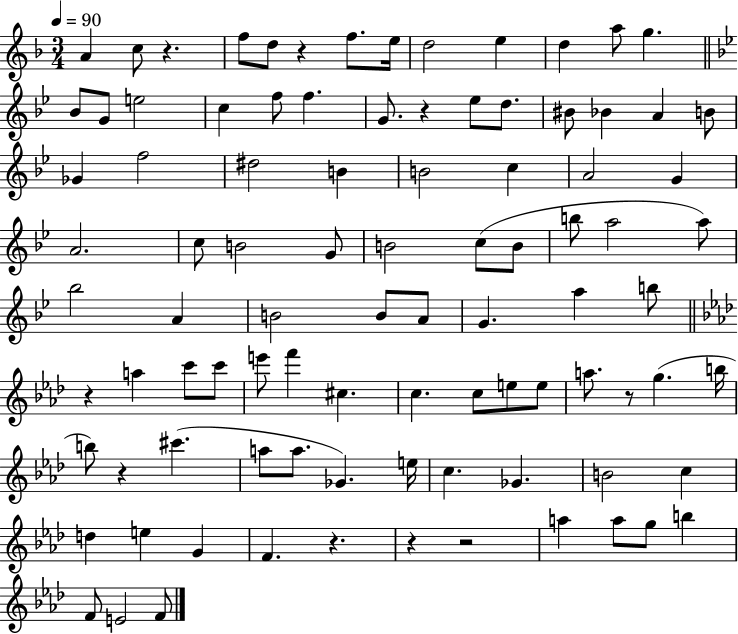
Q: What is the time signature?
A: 3/4